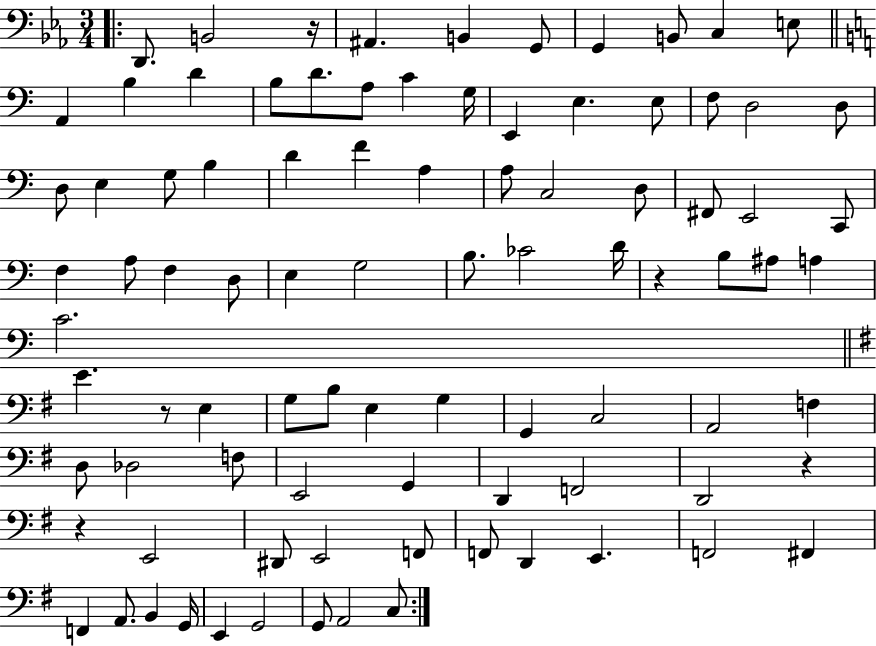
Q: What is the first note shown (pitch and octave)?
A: D2